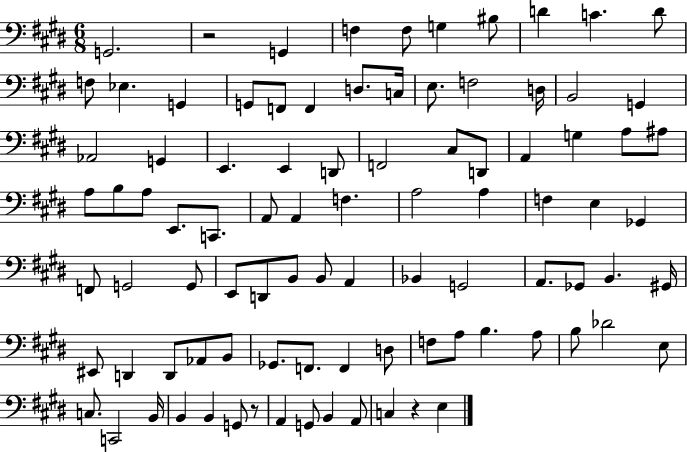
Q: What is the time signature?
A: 6/8